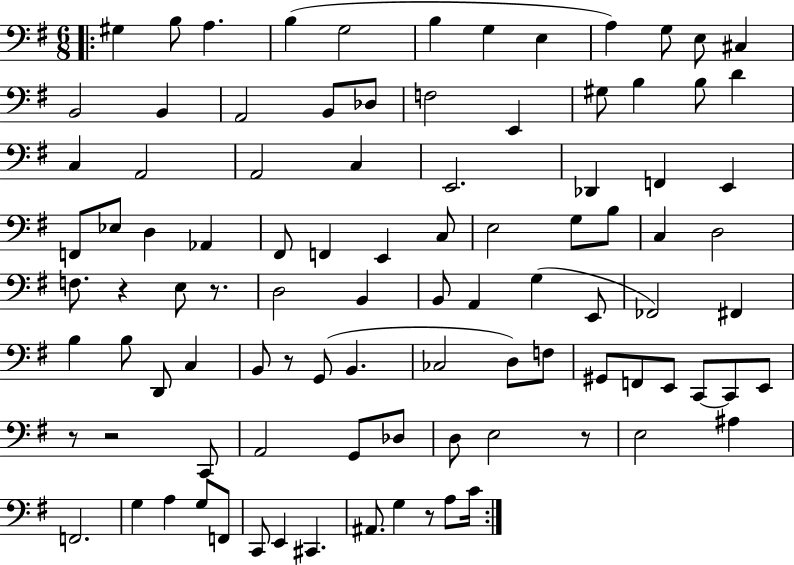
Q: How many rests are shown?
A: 7